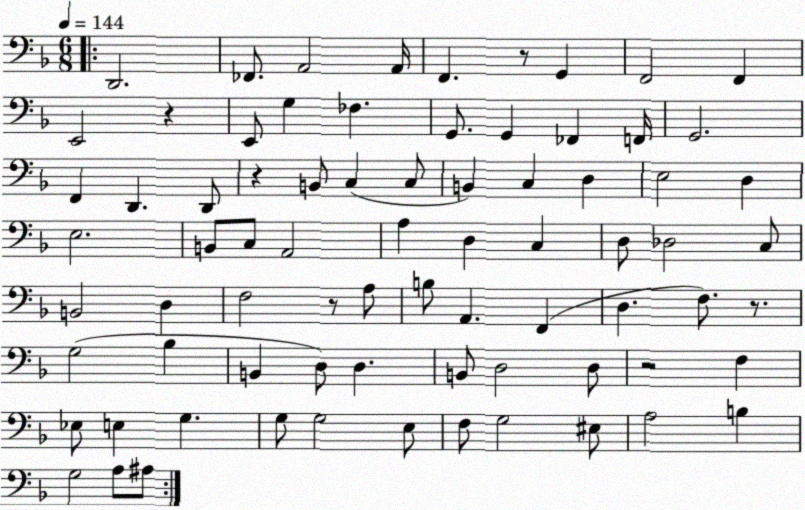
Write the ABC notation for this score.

X:1
T:
M:6/8
L:1/8
Q:1/4=144
K:F clef=bass
|: D,,6 | _F,,3/2 A,,4 A,,/2 | F,,3 z G,,2 | F,,4 F,,2 |
E,,4 z2 | E,, G,2 _F,3 | G,,3/2 G,,2 _F,,2 =F,,/2 | G,,6 |
F,,2 D,,3 D,, | z2 =B,, (C,2 C, | =B,,2) C,2 D,2 | E,4 D,2 |
E,6 | =B,, C, A,,4 | A,2 D,2 C,2 | D, _D,4 C, |
=B,,4 D,2 | F,4 z A, | =B, A,,3 (F,,2 | D,3 F,3/2) z3/2 |
(G,4 B,2 | =B,,2 D,) D,3 | =B,, D,4 D, | z4 F,2 |
_E, =E,2 G,3 | G, G,4 E, | F, G,4 ^E, | A,4 =B,2 |
G,4 A, ^A, :|